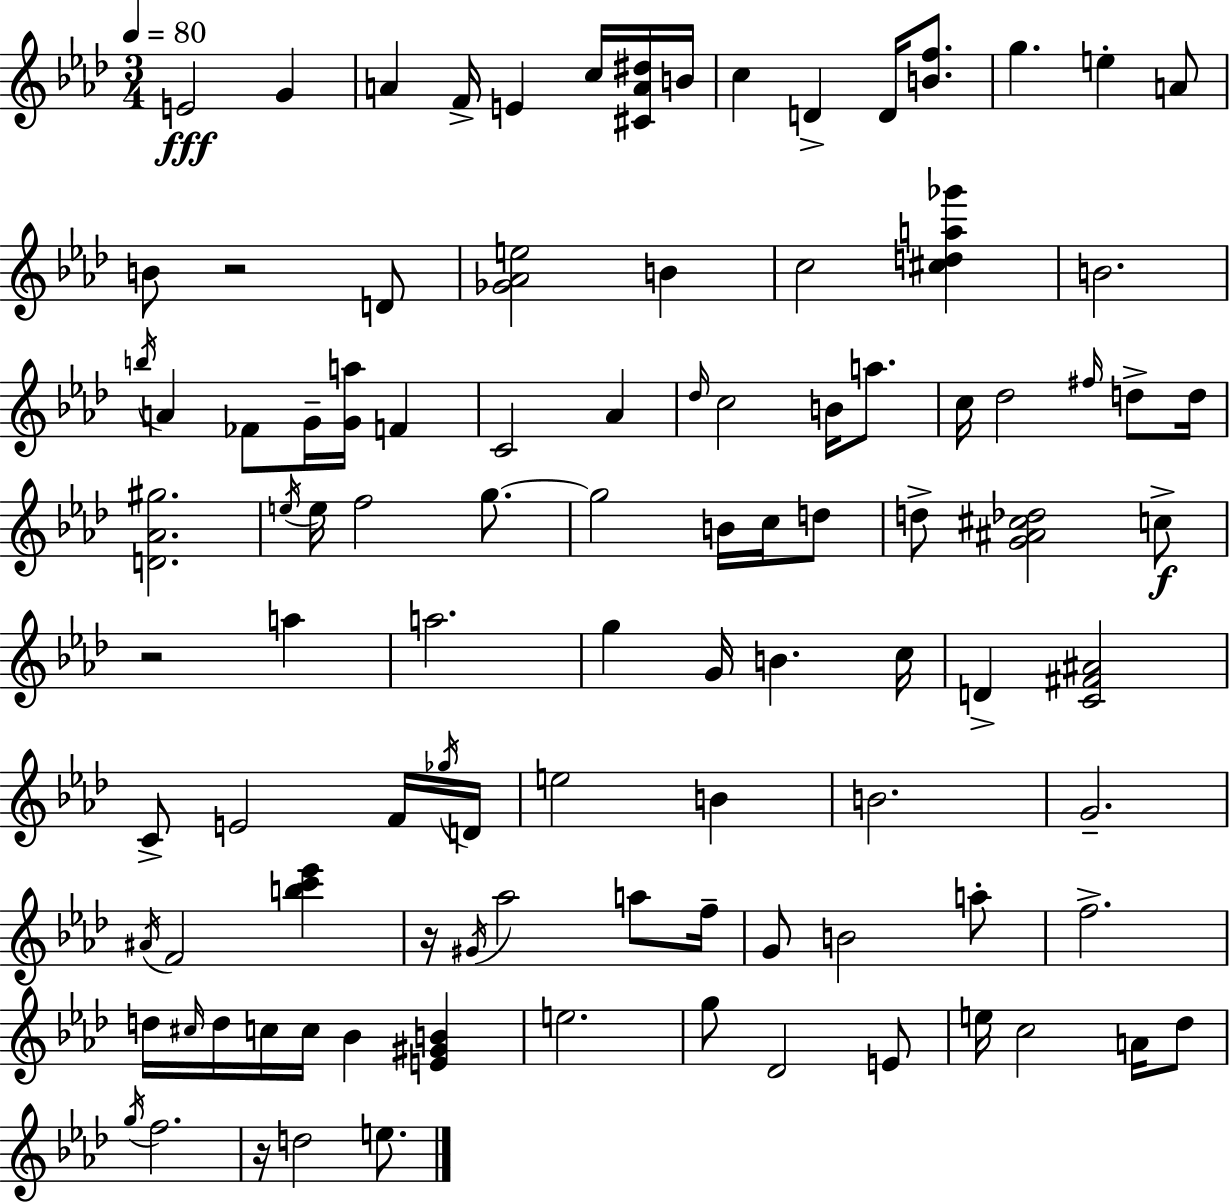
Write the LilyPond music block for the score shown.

{
  \clef treble
  \numericTimeSignature
  \time 3/4
  \key aes \major
  \tempo 4 = 80
  e'2\fff g'4 | a'4 f'16-> e'4 c''16 <cis' a' dis''>16 b'16 | c''4 d'4-> d'16 <b' f''>8. | g''4. e''4-. a'8 | \break b'8 r2 d'8 | <ges' aes' e''>2 b'4 | c''2 <cis'' d'' a'' ges'''>4 | b'2. | \break \acciaccatura { b''16 } a'4 fes'8 g'16-- <g' a''>16 f'4 | c'2 aes'4 | \grace { des''16 } c''2 b'16 a''8. | c''16 des''2 \grace { fis''16 } d''8-> d''16 | \break <d' aes' gis''>2. | \acciaccatura { e''16 } e''16 f''2 g''8.~ | g''2 b'16 c''16 d''8 | d''8-> <g' ais' cis'' des''>2 c''8->\f | \break r2 a''4 | a''2. | g''4 g'16 b'4. c''16 | d'4-> <c' fis' ais'>2 | \break c'8-> e'2 f'16 \acciaccatura { ges''16 } d'16 | e''2 b'4 | b'2. | g'2.-- | \break \acciaccatura { ais'16 } f'2 <b'' c''' ees'''>4 | r16 \acciaccatura { gis'16 } aes''2 a''8 f''16-- | g'8 b'2 a''8-. | f''2.-> | \break d''16 \grace { cis''16 } d''16 c''16 c''16 bes'4 <e' gis' b'>4 | e''2. | g''8 des'2 e'8 | e''16 c''2 a'16 des''8 | \break \acciaccatura { g''16 } f''2. | r16 d''2 e''8. | \bar "|."
}